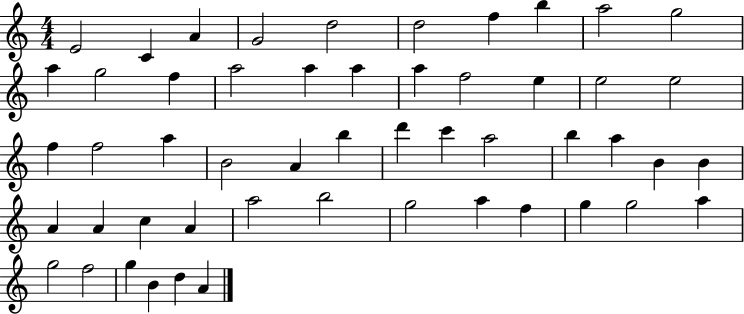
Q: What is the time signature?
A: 4/4